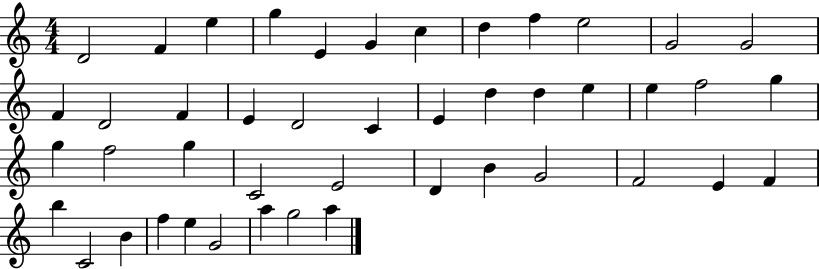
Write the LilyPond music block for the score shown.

{
  \clef treble
  \numericTimeSignature
  \time 4/4
  \key c \major
  d'2 f'4 e''4 | g''4 e'4 g'4 c''4 | d''4 f''4 e''2 | g'2 g'2 | \break f'4 d'2 f'4 | e'4 d'2 c'4 | e'4 d''4 d''4 e''4 | e''4 f''2 g''4 | \break g''4 f''2 g''4 | c'2 e'2 | d'4 b'4 g'2 | f'2 e'4 f'4 | \break b''4 c'2 b'4 | f''4 e''4 g'2 | a''4 g''2 a''4 | \bar "|."
}